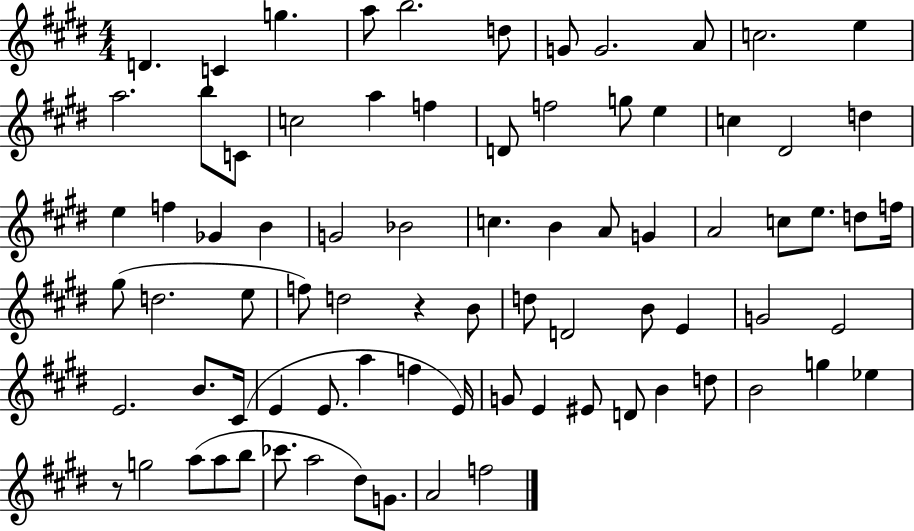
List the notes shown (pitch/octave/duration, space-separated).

D4/q. C4/q G5/q. A5/e B5/h. D5/e G4/e G4/h. A4/e C5/h. E5/q A5/h. B5/e C4/e C5/h A5/q F5/q D4/e F5/h G5/e E5/q C5/q D#4/h D5/q E5/q F5/q Gb4/q B4/q G4/h Bb4/h C5/q. B4/q A4/e G4/q A4/h C5/e E5/e. D5/e F5/s G#5/e D5/h. E5/e F5/e D5/h R/q B4/e D5/e D4/h B4/e E4/q G4/h E4/h E4/h. B4/e. C#4/s E4/q E4/e. A5/q F5/q E4/s G4/e E4/q E#4/e D4/e B4/q D5/e B4/h G5/q Eb5/q R/e G5/h A5/e A5/e B5/e Cb6/e. A5/h D#5/e G4/e. A4/h F5/h